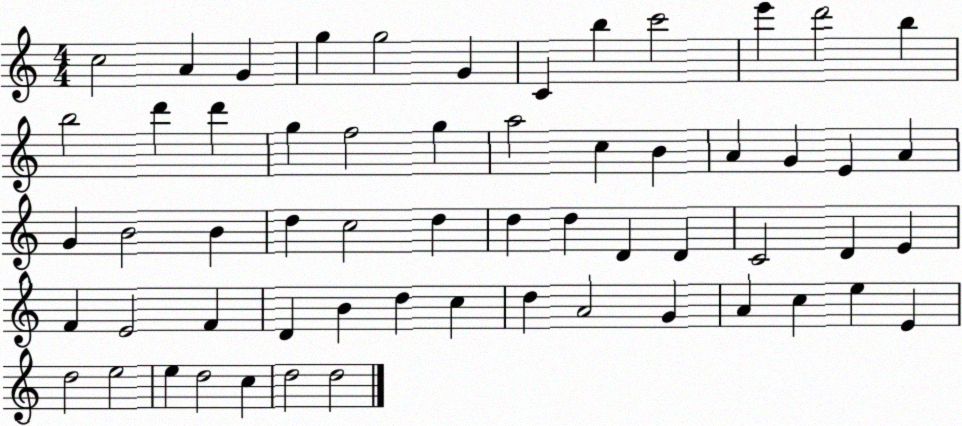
X:1
T:
M:4/4
L:1/8
K:C
c4 A2 G2 | g2 g4 G2 | C2 b2 c'4 | e'2 d'4 b2 |
b4 d'2 d'2 | g2 f4 g2 | a4 c2 B2 | A2 G2 E2 A2 |
G2 B4 B2 | d2 c4 d2 | d2 d2 D2 D2 | C4 D2 E2 |
F2 E4 F2 | D2 B2 d2 c2 | d2 A4 G2 | A2 c2 e2 E2 |
d4 e4 | e2 d4 c2 | d4 d4 |]